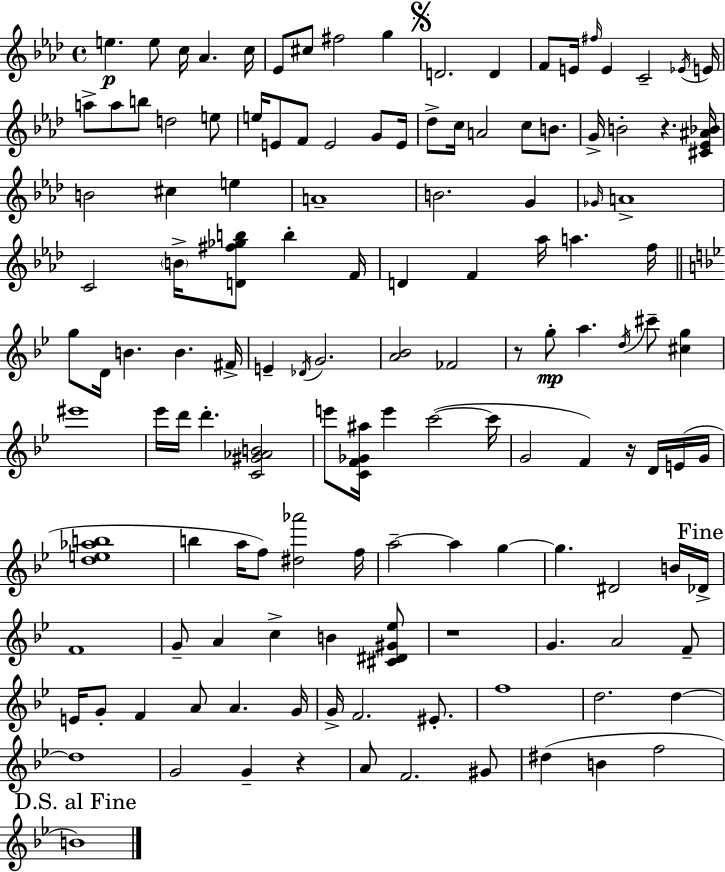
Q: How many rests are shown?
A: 5